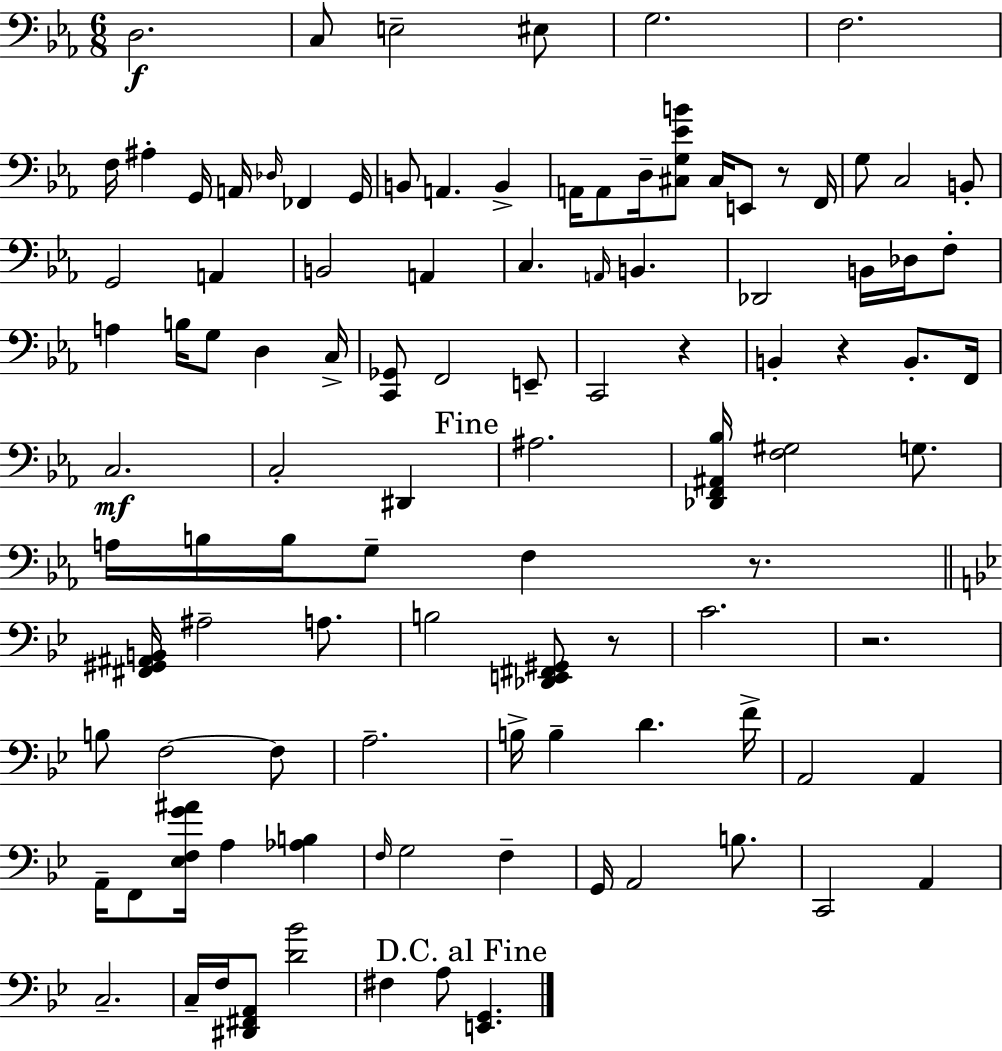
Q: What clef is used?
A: bass